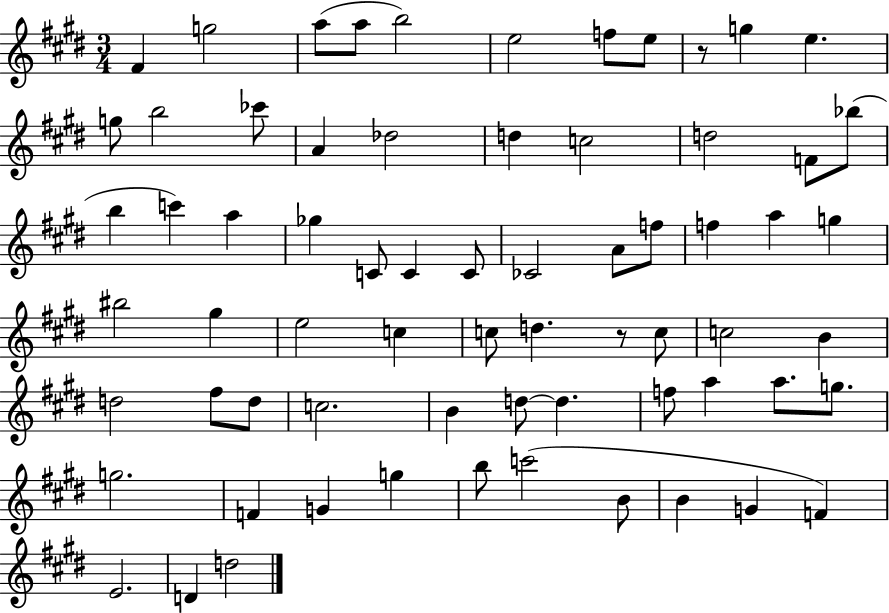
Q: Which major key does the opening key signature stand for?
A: E major